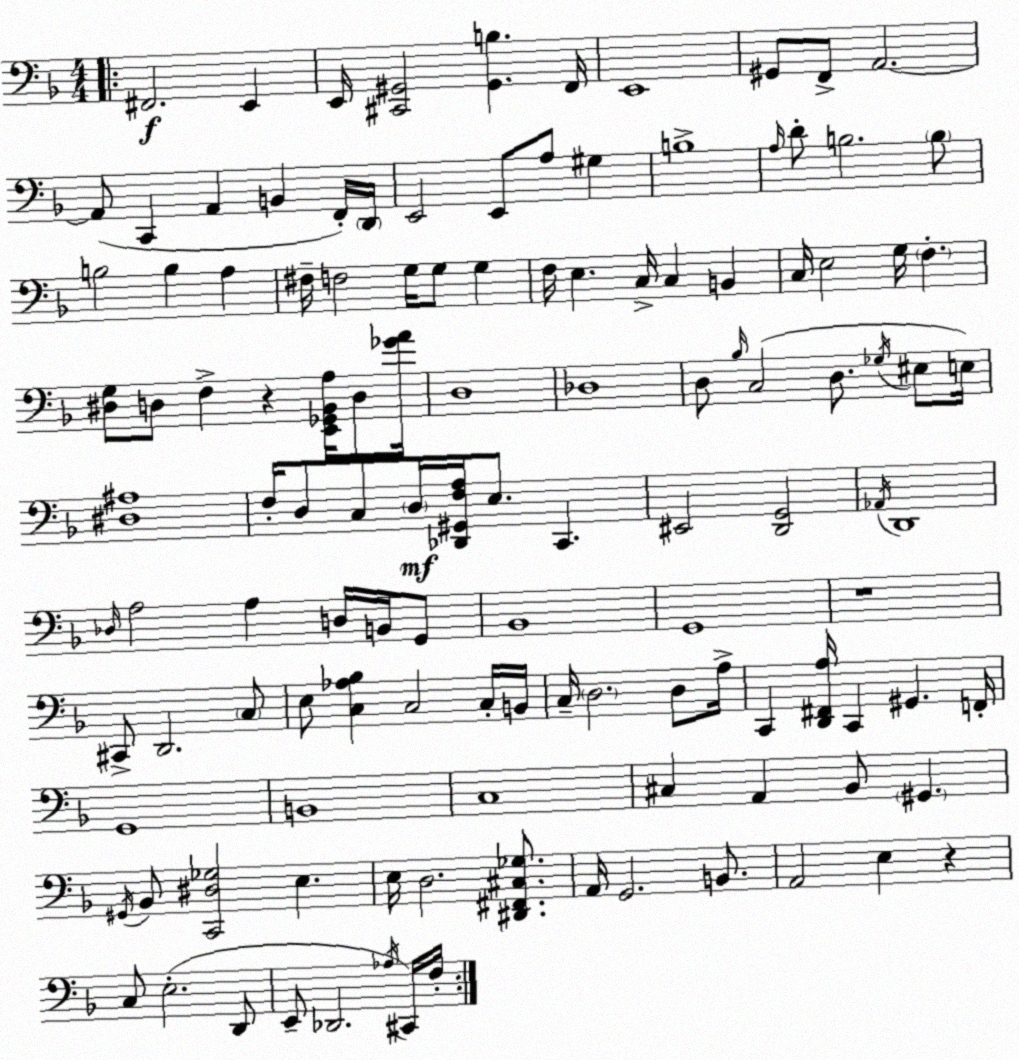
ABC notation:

X:1
T:
M:4/4
L:1/8
K:Dm clef=bass
|: !f!^F,,6 E,,2 | E,,/2 [^C,,^G,,]4 [^G,,=B,]3 F,,/2 | E,,8 | ^G,, !accent!F,, A,,6- |
(A,, C,,2 A,,2 =B,,2 .F,,/2) D,,/2 | E,,4 E,, A, ^G,2 | !accent!=B,8 | {A,/2} .D =B,6 =B, |
=B,4 =B,2 A,2 | !tenuto!^F,/2 =F,4 G,/2 G, G,2 | F,/2 E,3 !accent!C,/2 C,2 =B,,2 | C,/2 E,4 G,/2 .F,3 |
[^D,G,] =D, !accent!F,2 z2 [E,,_G,,B,,A,]/2 =D, [_GA]/2 | D,8 | _D,8 | D, {B,/2} (C,4 D,3/2 {/_G,/2} ^E, =E,/2) |
[^D,^A,]8 | .F,/2 D, C, !mf!D,/2 [_D,,^G,,F,A,]/2 E,3/2 C,,3 | ^E,,4 [D,,G,,]4 | {/_A,,/2} D,,8 |
{_D,/2} A,4 A,2 =D,/2 =B,,/2 G,, | B,,8 | G,,8 | z8 |
!accent!^C,, D,,6 =C, | E, [C,_A,B,]2 C,4 .C,/2 =B,,/2 | !tenuto!C,/2 D,6 D, !accent!A,/2 | C,,2 [D,,^F,,A,]/2 C,,2 ^G,,3 .=F,,/2 |
G,,8 | =B,,8 | C,8 | ^C,2 A,,2 B,, ^G,,3 |
{/^G,,/2} B,, [C,,^D,_G,]4 E,3 | E,/2 D,6 [^D,,^F,,^C,_G,]3/2 | A,,/2 G,,6 =B,,3/2 | A,,4 E,2 z2 |
C, (.E,6 D,, | !tenuto!E,, _D,,6 {/_A,/2} ^C,,/2) .F,/2 :|